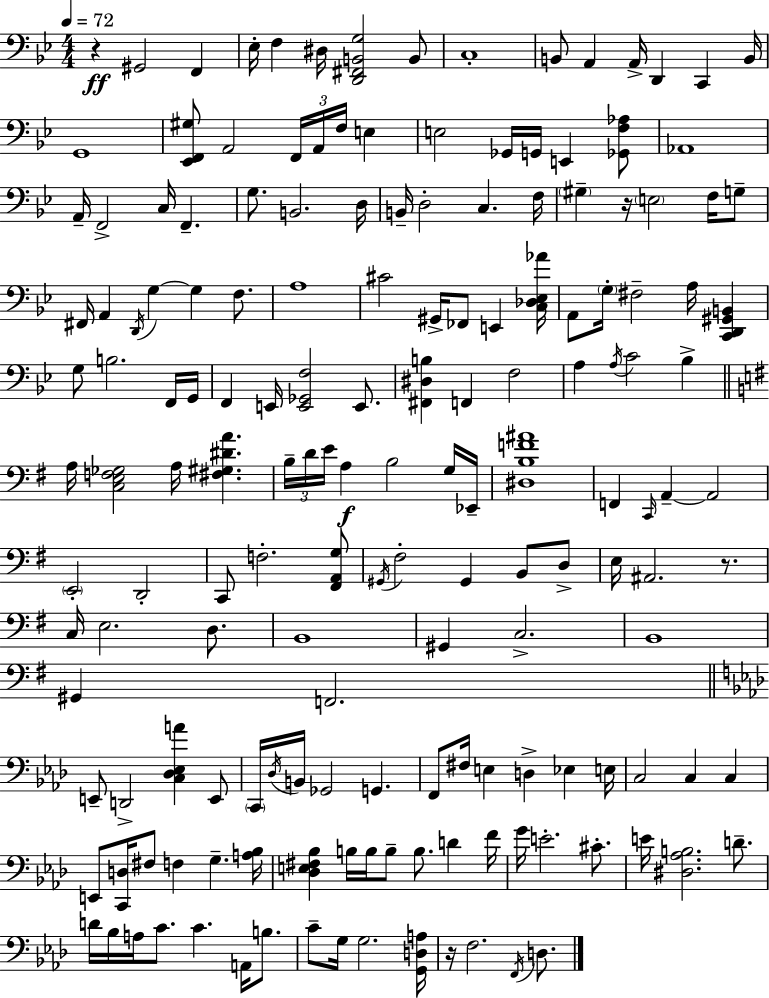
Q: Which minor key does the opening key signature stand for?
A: G minor